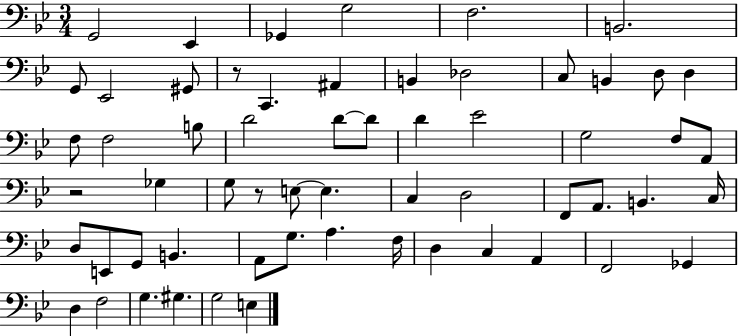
{
  \clef bass
  \numericTimeSignature
  \time 3/4
  \key bes \major
  g,2 ees,4 | ges,4 g2 | f2. | b,2. | \break g,8 ees,2 gis,8 | r8 c,4. ais,4 | b,4 des2 | c8 b,4 d8 d4 | \break f8 f2 b8 | d'2 d'8~ d'8 | d'4 ees'2 | g2 f8 a,8 | \break r2 ges4 | g8 r8 e8~ e4. | c4 d2 | f,8 a,8. b,4. c16 | \break d8 e,8 g,8 b,4. | a,8 g8. a4. f16 | d4 c4 a,4 | f,2 ges,4 | \break d4 f2 | g4. gis4. | g2 e4 | \bar "|."
}